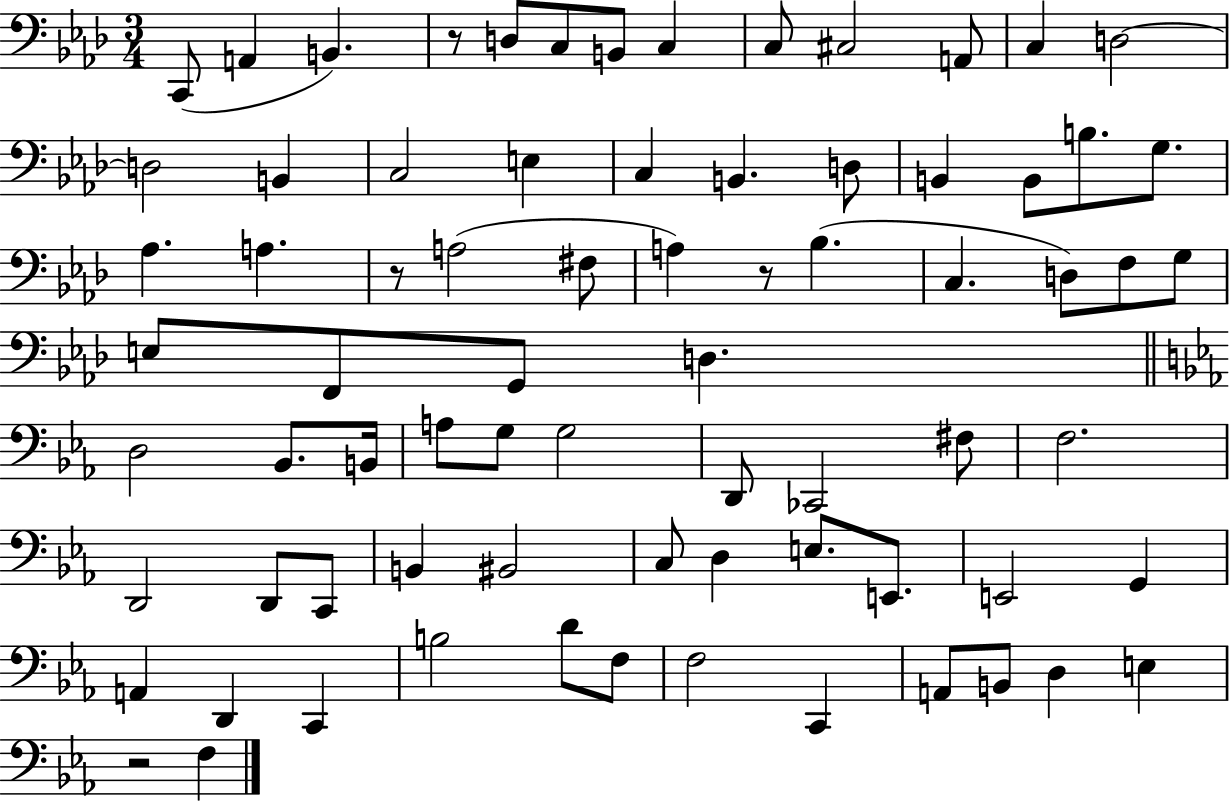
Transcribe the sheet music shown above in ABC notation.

X:1
T:
M:3/4
L:1/8
K:Ab clef=bass
(C,, =A,,2 =B,,3) | z =D, C, =B,, C,2 | C, ^C,4 =A,, | C,2 =D,4- |
=D,4 =B,,2 | C,4 =E,2 | C,2 =B,,3 =D, | =B,,2 =B,, =B,3/2 G,3/2 |
A,3 =A,3 | z (=A,4 ^F, | =A,2) z (B,3 | C,3 =D,) F, G, |
=E, F,, G,, =D,3 ||
K:Cm clef=bass
D,4 B,,3/2 =B,,/2 | =A, G, G,4 | D,, _C,,4 ^F, | F,6 |
D,,4 D,, C,, | =B,,2 ^B,,4 | C, D,2 =E,3/2 =E,,3/2 | =E,,4 G,,2 |
=A,,2 D,,2 C,,2 | =B,4 D F, | F,4 C,,2 | =A,, =B,, D,2 =E,2 |
z4 F,2 |]